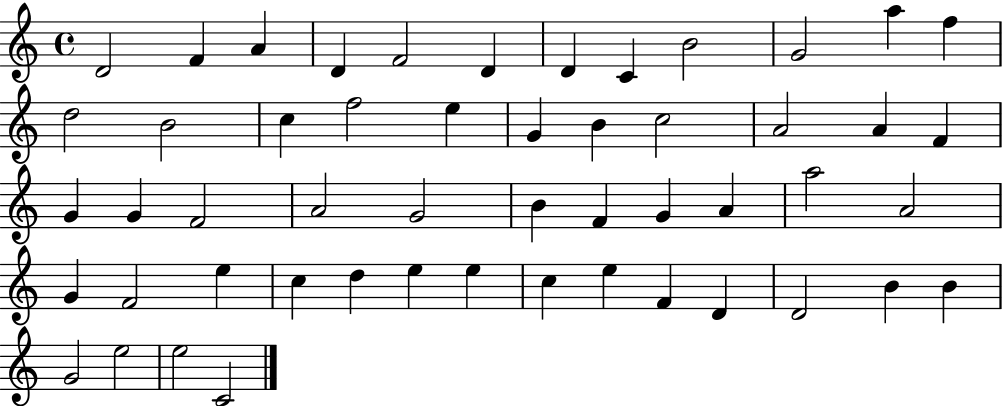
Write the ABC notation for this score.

X:1
T:
M:C
L:1/8
K:C
D4 F2 A2 | D2 F4 D2 | D2 C2 B4 | G4 a2 f2 |
d4 B4 | c2 f4 e2 | G2 B2 c4 | A4 A2 F2 |
G2 G2 F4 | A4 G4 | B2 F2 G2 A2 | a4 A4 |
G2 F4 e2 | c2 d2 e2 e2 | c2 e2 F2 D2 | D4 B2 B2 |
G4 e4 | e4 C4 |]